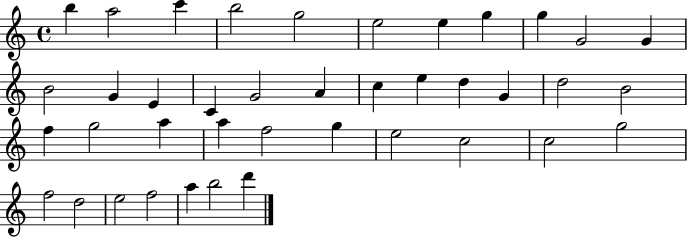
X:1
T:
M:C
L:1/8
K:C
b2 a4 c'2 | b4 g4 | e4 e2 g2 | g2 G4 G2 |
B4 G2 E2 | C2 G4 A2 | c2 e2 d2 G2 | d4 B4 |
f2 g4 a2 | a2 f4 g2 | e4 c4 | c4 g4 |
f4 d4 | e4 f4 | a2 b4 d'2 |]